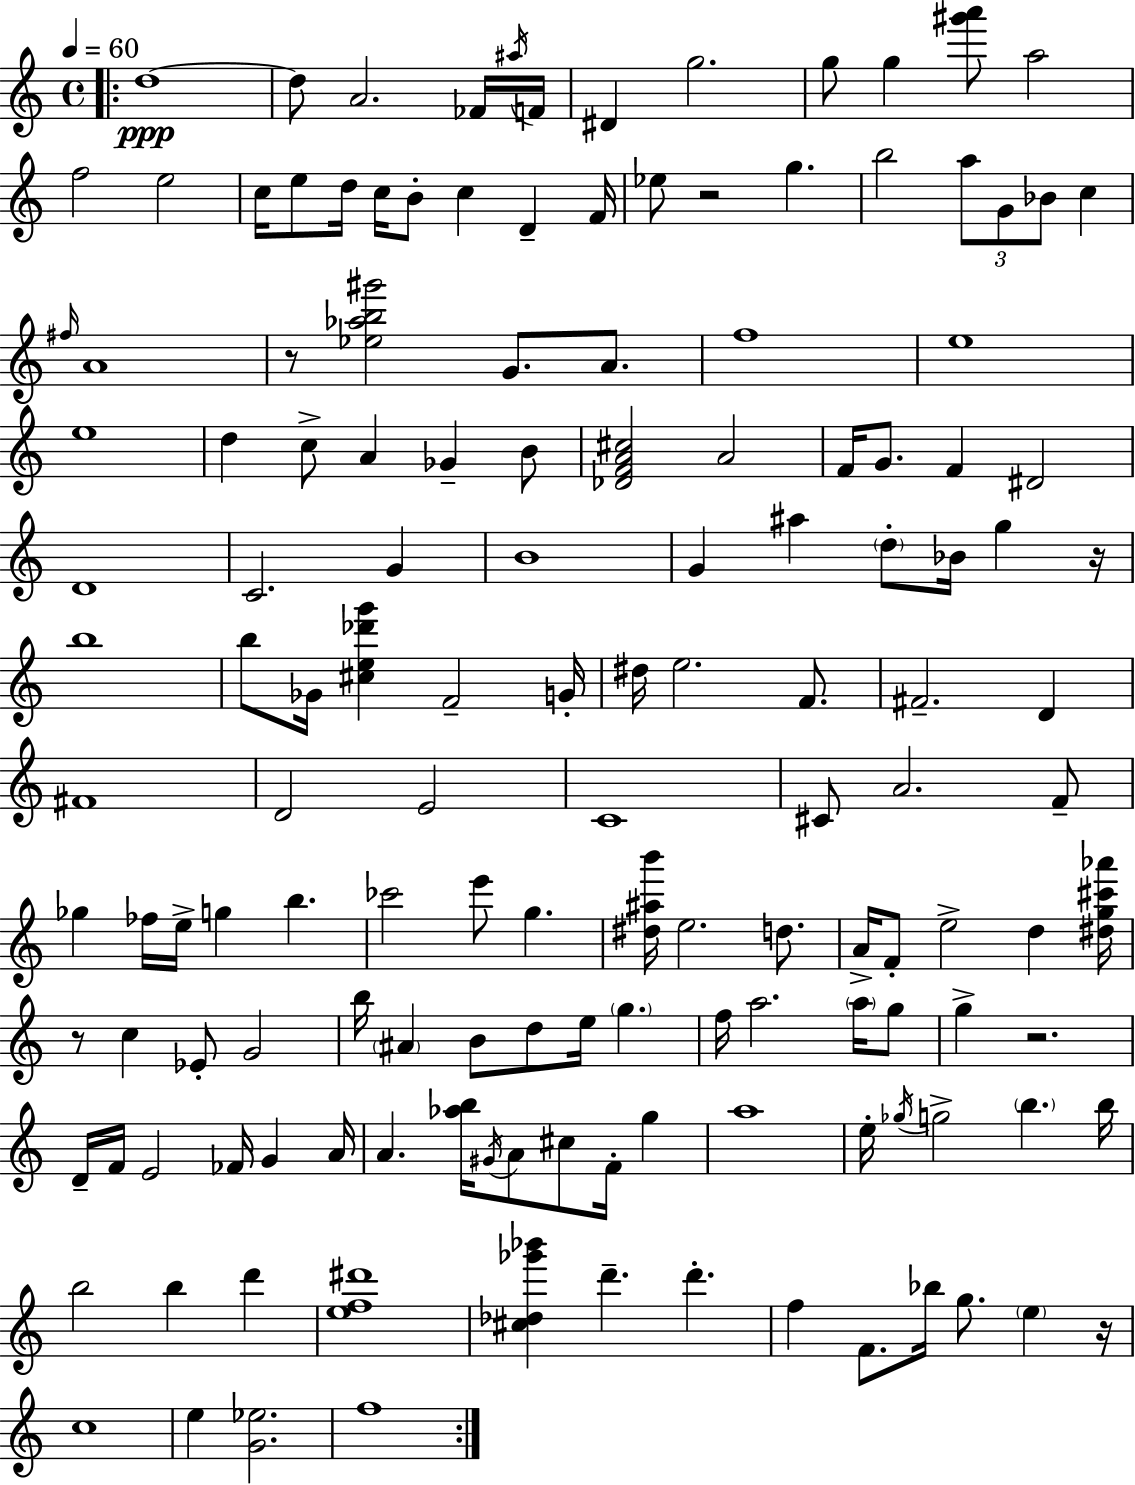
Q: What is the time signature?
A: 4/4